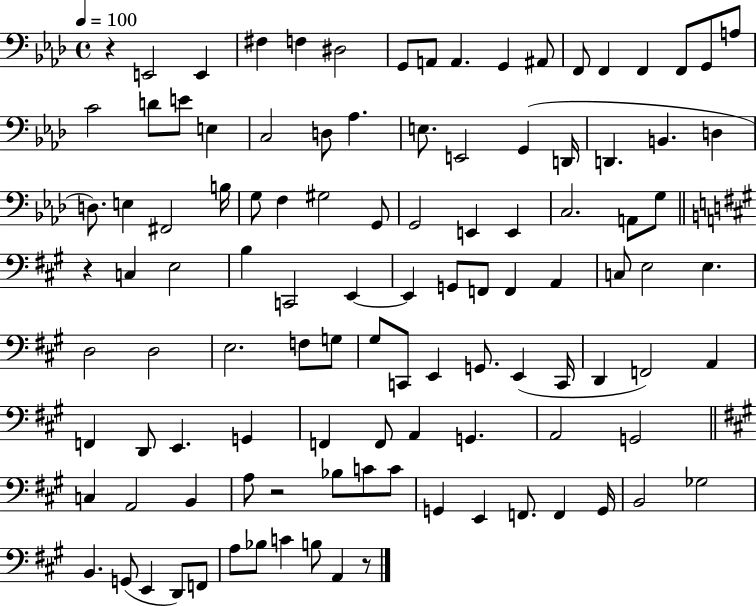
{
  \clef bass
  \time 4/4
  \defaultTimeSignature
  \key aes \major
  \tempo 4 = 100
  r4 e,2 e,4 | fis4 f4 dis2 | g,8 a,8 a,4. g,4 ais,8 | f,8 f,4 f,4 f,8 g,8 a8 | \break c'2 d'8 e'8 e4 | c2 d8 aes4. | e8. e,2 g,4( d,16 | d,4. b,4. d4 | \break d8.) e4 fis,2 b16 | g8 f4 gis2 g,8 | g,2 e,4 e,4 | c2. a,8 g8 | \break \bar "||" \break \key a \major r4 c4 e2 | b4 c,2 e,4~ | e,4 g,8 f,8 f,4 a,4 | c8 e2 e4. | \break d2 d2 | e2. f8 g8 | gis8 c,8 e,4 g,8. e,4( c,16 | d,4 f,2) a,4 | \break f,4 d,8 e,4. g,4 | f,4 f,8 a,4 g,4. | a,2 g,2 | \bar "||" \break \key a \major c4 a,2 b,4 | a8 r2 bes8 c'8 c'8 | g,4 e,4 f,8. f,4 g,16 | b,2 ges2 | \break b,4. g,8( e,4 d,8) f,8 | a8 bes8 c'4 b8 a,4 r8 | \bar "|."
}